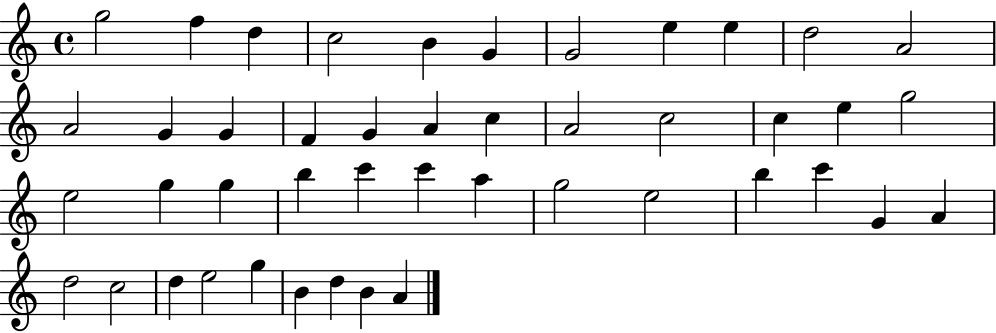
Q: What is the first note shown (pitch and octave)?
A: G5